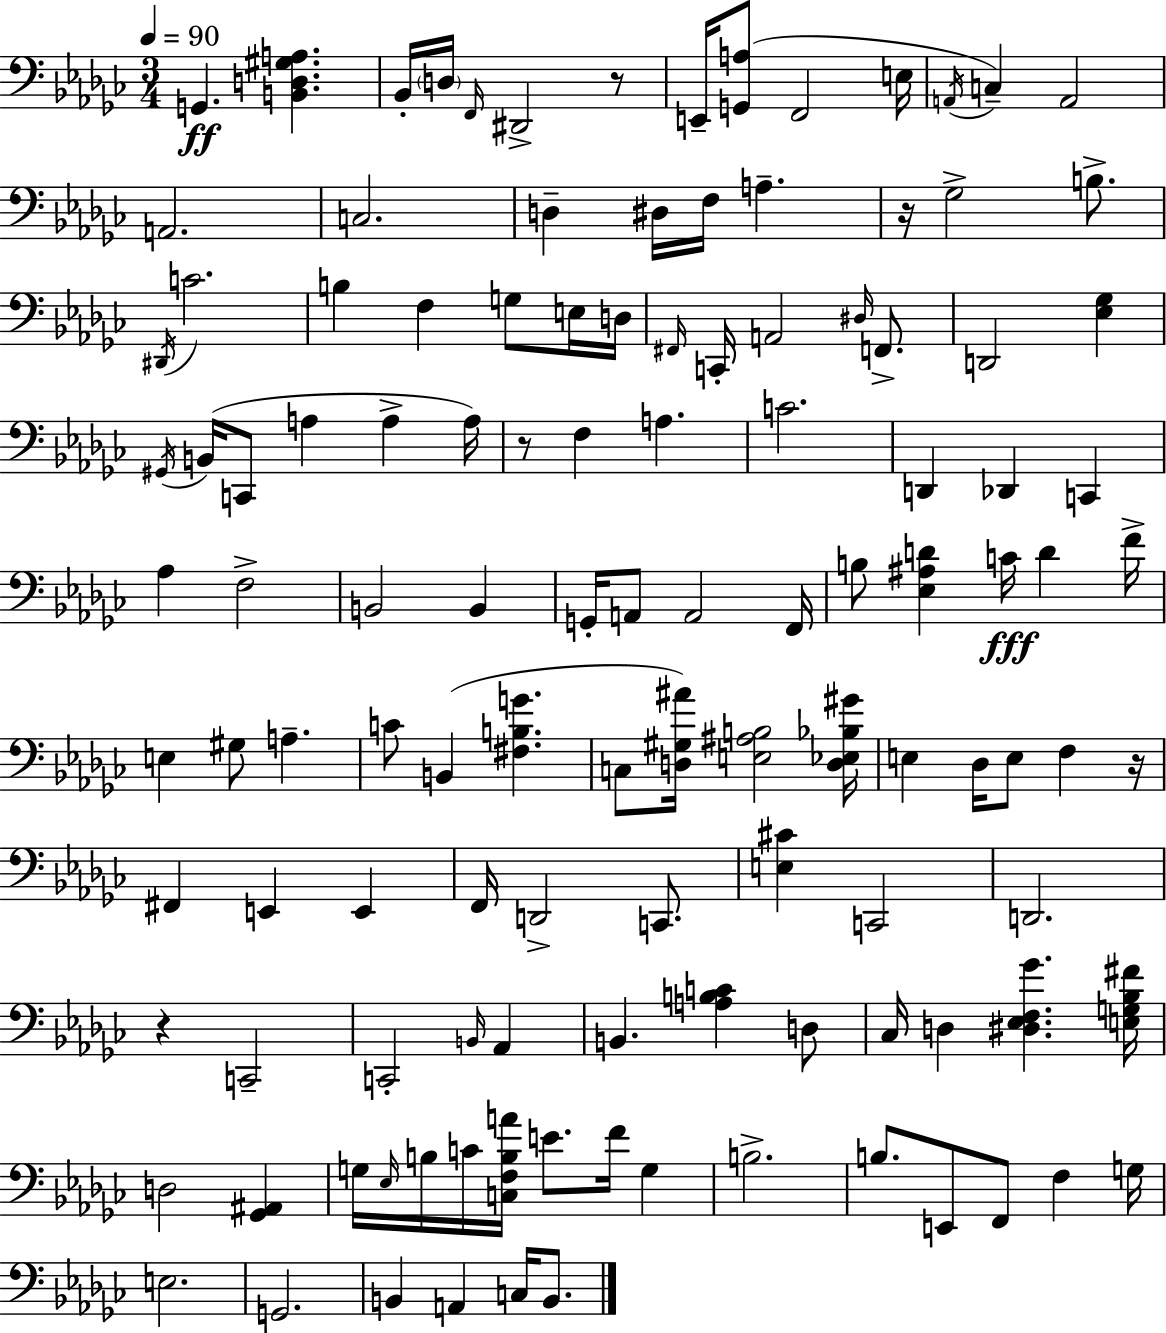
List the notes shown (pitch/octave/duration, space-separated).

G2/q. [B2,D3,G#3,A3]/q. Bb2/s D3/s {F2/s} D#2/h R/e E2/s [G2,A3]/e F2/h E3/s {A2/s} C3/q A2/h A2/h. C3/h. D3/q D#3/s F3/s A3/q. R/s Gb3/h B3/e. {D#2/s} C4/h. B3/q F3/q G3/e E3/s D3/s {F#2/s} C2/s A2/h {D#3/s} F2/e. D2/h [Eb3,Gb3]/q {G#2/s} B2/s C2/e A3/q A3/q A3/s R/e F3/q A3/q. C4/h. D2/q Db2/q C2/q Ab3/q F3/h B2/h B2/q G2/s A2/e A2/h F2/s B3/e [Eb3,A#3,D4]/q C4/s D4/q F4/s E3/q G#3/e A3/q. C4/e B2/q [F#3,B3,G4]/q. C3/e [D3,G#3,A#4]/s [E3,A#3,B3]/h [D3,Eb3,Bb3,G#4]/s E3/q Db3/s E3/e F3/q R/s F#2/q E2/q E2/q F2/s D2/h C2/e. [E3,C#4]/q C2/h D2/h. R/q C2/h C2/h {B2/s} Ab2/q B2/q. [A3,B3,C4]/q D3/e Cb3/s D3/q [D#3,Eb3,F3,Gb4]/q. [E3,G3,Bb3,F#4]/s D3/h [Gb2,A#2]/q G3/s {Eb3/s} B3/s C4/s [C3,F3,B3,A4]/s E4/e. F4/s G3/q B3/h. B3/e. E2/e F2/e F3/q G3/s E3/h. G2/h. B2/q A2/q C3/s B2/e.